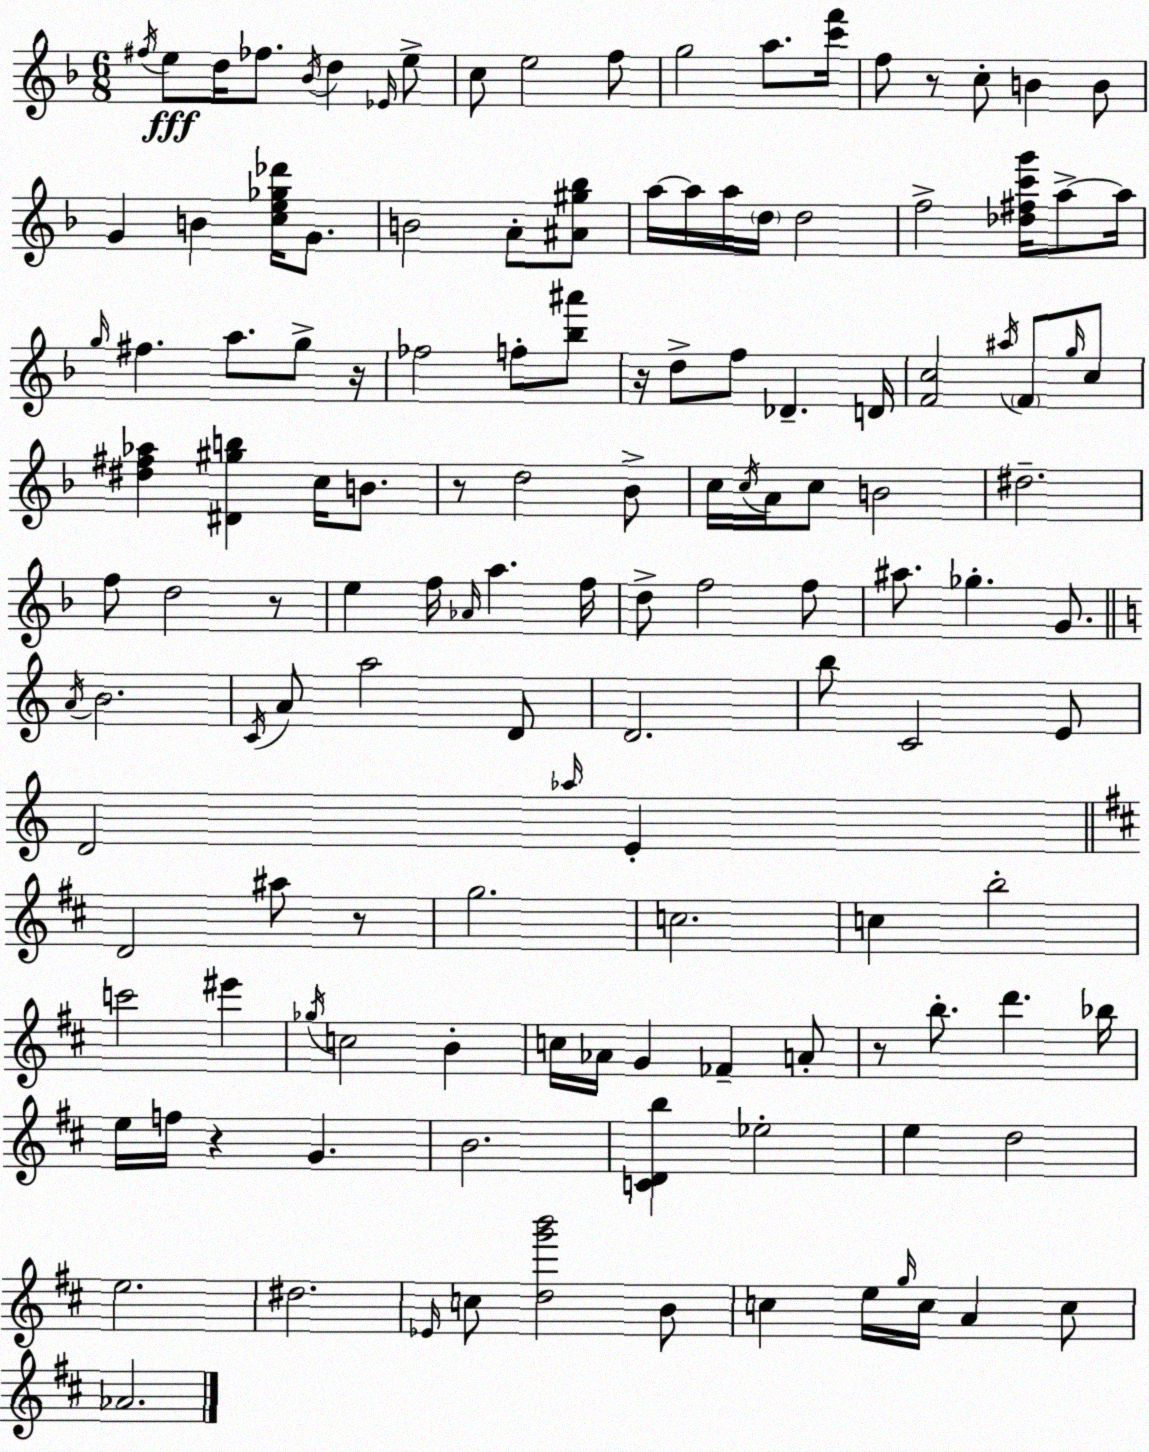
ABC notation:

X:1
T:
M:6/8
L:1/8
K:F
{/^f/2} !fff!e d/2 _f3/2 {/B/2} d2 {_E/2} !accent!=e | c e4 f | g4 a3/2 [c'f']/2 | f z .c =B2 =B |
G2 =B2 [ce_g_d']/2 =G3/2 | =B4 .A [^A^g_b] | a/2- a/2 a/2 d/2 d4 | !accent!f4 [_d^fc'g']/2 !accent!a- a/2 |
{g/2} ^f3 a3/2 !accent!g z/2 | _f4 .=f [b^a'] | z/2 !accent!d f !tenuto!_D3 =D/2 | [Fc]4 {/^a/2} F {g/2} c |
[^d^f_a]2 [^D^g=b]2 c/2 =B3/2 | z d4 !accent!B | c/2 {/c/2} A/2 c =B4 | !tenuto!^d6 |
f d4 z | e2 f/2 {_A/2} =a3 f/2 | !accent!d f4 f | ^a3/2 ._g3 =G3/2 ||
K:Am
{/A/2} B6 | {/C/2} A a4 D | D6 | b C4 E |
D4 {_a/2} .E2 ||
K:D
D4 ^a z | g6 | =c6 | =c2 .b4 |
=c'4 ^e'2 | {/_g/2} =c4 .B2 | =c/2 _A/2 G2 !tenuto!_F2 .=A | z .b3/2 d'3 _b/2 |
e/2 =f/2 z2 G3 | B6 | [=CDb]2 ._e4 | e2 d4 |
e6 | ^d6 | {_E/2} =c [dg'b']4 B | =c2 e/2 {g/2} =c/2 A2 =c |
_A6 |]